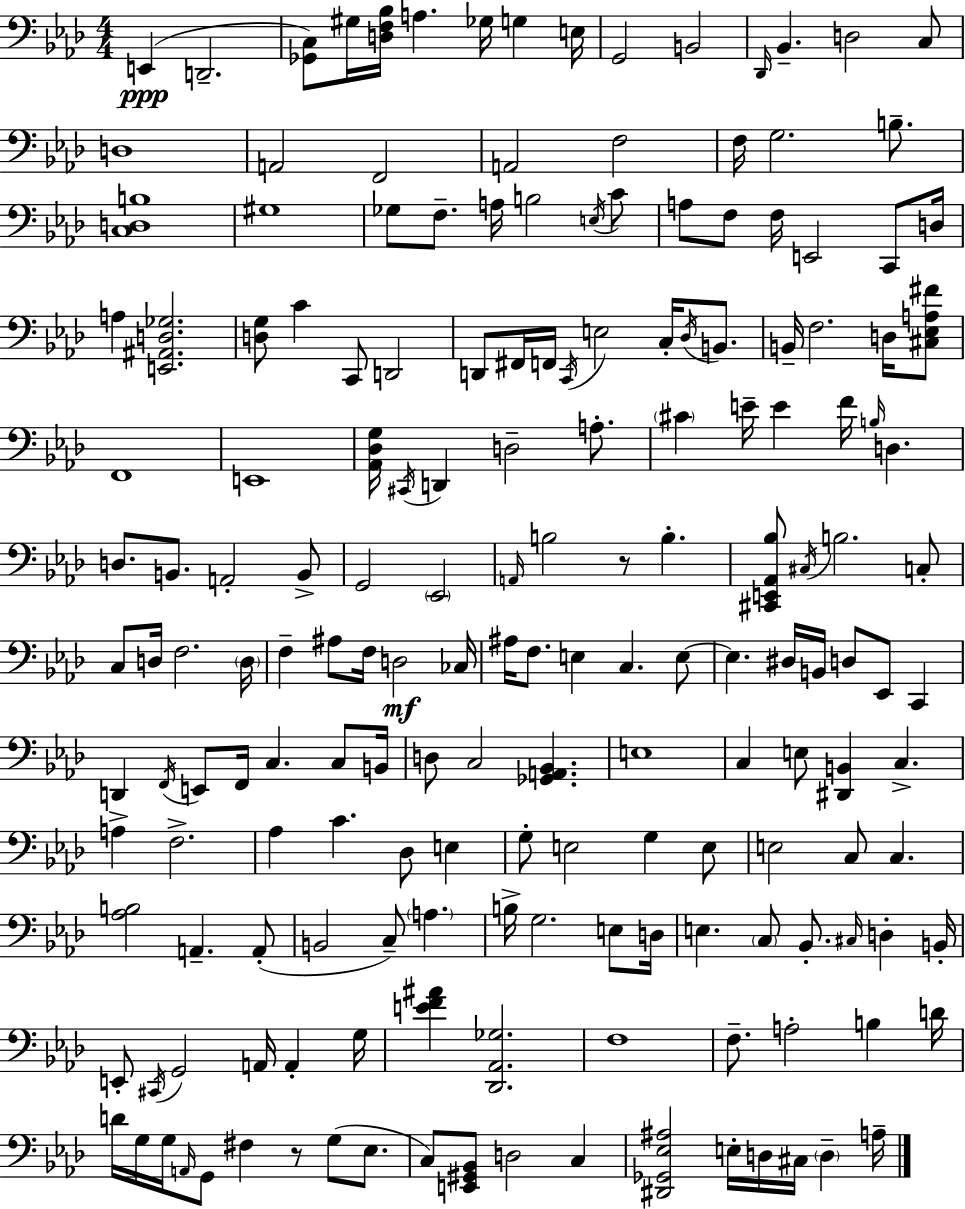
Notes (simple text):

E2/q D2/h. [Gb2,C3]/e G#3/s [D3,F3,Bb3]/s A3/q. Gb3/s G3/q E3/s G2/h B2/h {Db2/s} Bb2/q. D3/h C3/e D3/w A2/h F2/h A2/h F3/h F3/s G3/h. B3/e. [C3,D3,B3]/w G#3/w Gb3/e F3/e. A3/s B3/h {E3/s} C4/e A3/e F3/e F3/s E2/h C2/e D3/s A3/q [E2,A#2,D3,Gb3]/h. [D3,G3]/e C4/q C2/e D2/h D2/e F#2/s F2/s {C2/s} E3/h C3/s {Db3/s} B2/e. B2/s F3/h. D3/s [C#3,Eb3,A3,F#4]/e F2/w E2/w [Ab2,Db3,G3]/s {C#2/s} D2/q D3/h A3/e. C#4/q E4/s E4/q F4/s {B3/s} D3/q. D3/e. B2/e. A2/h B2/e G2/h Eb2/h {A2/s} B3/h R/e B3/q. [C#2,E2,Ab2,Bb3]/e {C#3/s} B3/h. C3/e C3/e D3/s F3/h. D3/s F3/q A#3/e F3/s D3/h Cb3/s A#3/s F3/e. E3/q C3/q. E3/e E3/q. D#3/s B2/s D3/e Eb2/e C2/q D2/q {F2/s} E2/e F2/s C3/q. C3/e B2/s D3/e C3/h [Gb2,A2,Bb2]/q. E3/w C3/q E3/e [D#2,B2]/q C3/q. A3/q F3/h. Ab3/q C4/q. Db3/e E3/q G3/e E3/h G3/q E3/e E3/h C3/e C3/q. [Ab3,B3]/h A2/q. A2/e B2/h C3/e A3/q. B3/s G3/h. E3/e D3/s E3/q. C3/e Bb2/e. {C#3/s} D3/q B2/s E2/e {C#2/s} G2/h A2/s A2/q G3/s [E4,F4,A#4]/q [Db2,Ab2,Gb3]/h. F3/w F3/e. A3/h B3/q D4/s D4/s G3/s G3/s {A2/s} G2/e F#3/q R/e G3/e Eb3/e. C3/e [E2,G#2,Bb2]/e D3/h C3/q [D#2,Gb2,Eb3,A#3]/h E3/s D3/s C#3/s D3/q A3/s